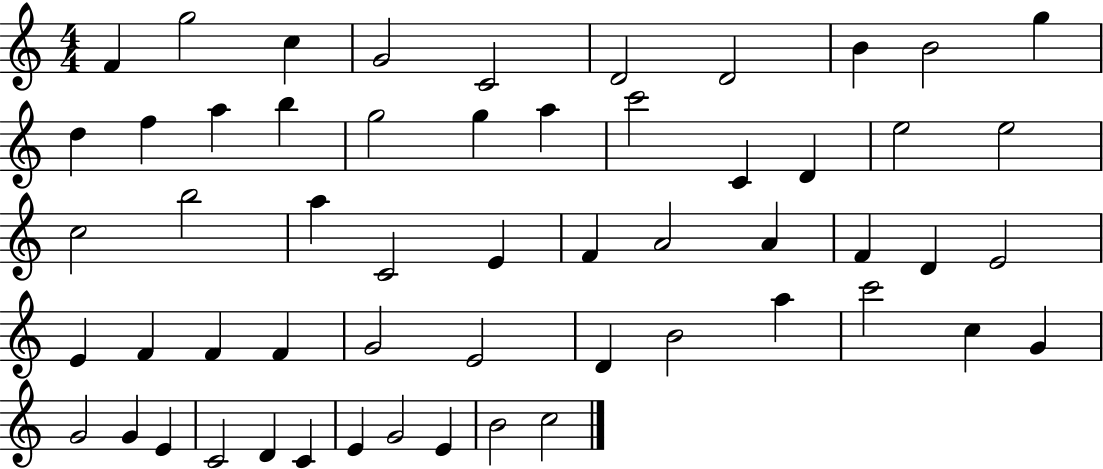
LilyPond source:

{
  \clef treble
  \numericTimeSignature
  \time 4/4
  \key c \major
  f'4 g''2 c''4 | g'2 c'2 | d'2 d'2 | b'4 b'2 g''4 | \break d''4 f''4 a''4 b''4 | g''2 g''4 a''4 | c'''2 c'4 d'4 | e''2 e''2 | \break c''2 b''2 | a''4 c'2 e'4 | f'4 a'2 a'4 | f'4 d'4 e'2 | \break e'4 f'4 f'4 f'4 | g'2 e'2 | d'4 b'2 a''4 | c'''2 c''4 g'4 | \break g'2 g'4 e'4 | c'2 d'4 c'4 | e'4 g'2 e'4 | b'2 c''2 | \break \bar "|."
}